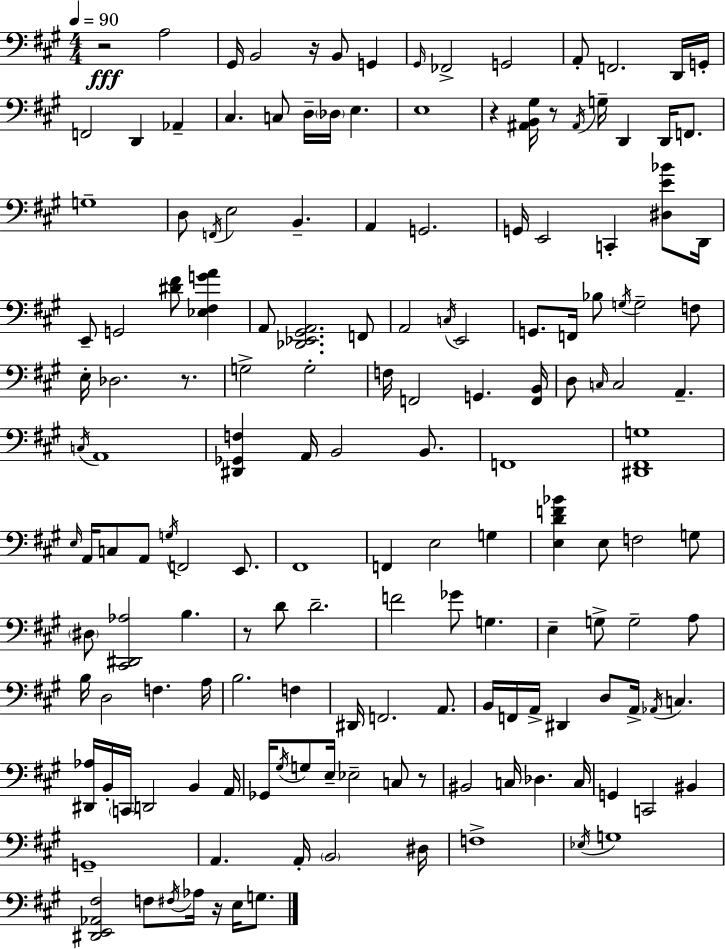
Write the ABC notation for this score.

X:1
T:
M:4/4
L:1/8
Q:1/4=90
K:A clef=bass
!fff!z4 A,4 | G,,/2 B,,4 z/2 B,, =G,,2 | {G,,/2} !accent!_F,,4 =G,,4 | .A,, =F,,6 D,,/2 .=G,,/2 |
=F,,4 D,,2 !tenuto!_A,,2 | C,3 =C, !tenuto!D,/2 _D,/2 E,3 | E,8 | z2 [^A,,B,,G,]/2 z {/^A,,/2} !tenuto!=G,/2 D,,2 D,,/2 =F,,3/2 |
!tenuto!=G,8 | D, {/=F,,/2} E,4 !tenuto!B,,3 | A,,2 =G,,6 | =G,,/2 E,,4 .=C,,2 [^D,E_B] =D,,/2 |
!tenuto!E,, =G,,4 [^DF] [_E,F,=GA]2 | A,, [_D,,_E,,G,,A,,]6 =F,, | A,,4 {/=C,/2} E,,4 | =G,,3/2 =F,,/2 _B, {/=G,/2} !tenuto!=G,4 =F, |
.E,/2 _D,6 z3/2 | !accent!=G,4 .=G,4 | =F,/2 =F,,4 =G,,3 [=F,,B,,]/2 | D, {=C,/2} =C,4 !tenuto!A,,3 |
{/=C,/2} A,,8 | [^D,,_G,,=F,]2 A,,/2 B,,4 B,,3/2 | =F,,8 | [^D,,F,,=G,]8 |
{E,/2} A,,/2 =C, A,, {/=G,/2} =F,,4 E,,3/2 | F,,8 | =F,,2 E,4 =G,2 | [E,D=F_B]2 E, =F,4 =G, |
^D, [C,,^D,,_A,]4 B,3 | z D !tenuto!D6 | =F4 _G =G,3 | !tenuto!E,2 !accent!=G, !tenuto!=G,4 A, |
B,/2 D,4 =F,3 A,/2 | B,6 =F,2 | ^D,,/2 =F,,6 A,,3/2 | B,,/2 =F,,/2 !accent!A,,/2 ^D,,2 =D, !accent!A,,/2 {/_A,,/2} =C,3 |
[^D,,_A,]/2 .B,,/2 =C,,/2 =D,,4 B,,2 =A,,/2 | _G,,/2 {/^G,/2} =G, !tenuto!E,/2 !tenuto!_E,4 =C, z | ^B,,4 =C,/2 _D,3 =C,/2 | =G,,2 =C,,4 ^B,,2 |
!tenuto!=G,,8 | A,,3 .A,,/2 B,,4 ^D,/2 | !accent!=F,8 | {/_E,/2} =G,8 |
[^D,,E,,_A,,F,]4 =F, {/^F,/2} _A,/2 z/2 E,/2 =G,3/2 |]